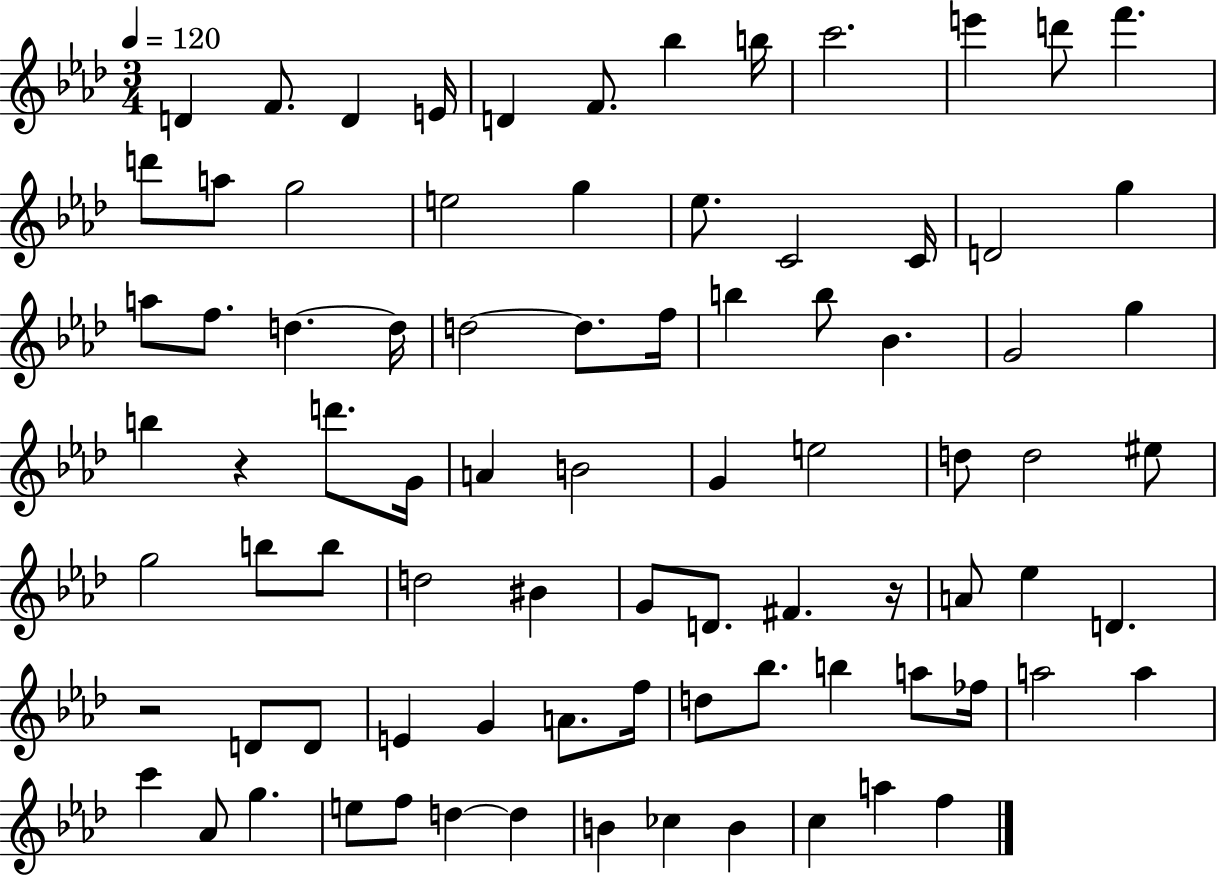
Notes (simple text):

D4/q F4/e. D4/q E4/s D4/q F4/e. Bb5/q B5/s C6/h. E6/q D6/e F6/q. D6/e A5/e G5/h E5/h G5/q Eb5/e. C4/h C4/s D4/h G5/q A5/e F5/e. D5/q. D5/s D5/h D5/e. F5/s B5/q B5/e Bb4/q. G4/h G5/q B5/q R/q D6/e. G4/s A4/q B4/h G4/q E5/h D5/e D5/h E#5/e G5/h B5/e B5/e D5/h B#4/q G4/e D4/e. F#4/q. R/s A4/e Eb5/q D4/q. R/h D4/e D4/e E4/q G4/q A4/e. F5/s D5/e Bb5/e. B5/q A5/e Fb5/s A5/h A5/q C6/q Ab4/e G5/q. E5/e F5/e D5/q D5/q B4/q Cb5/q B4/q C5/q A5/q F5/q